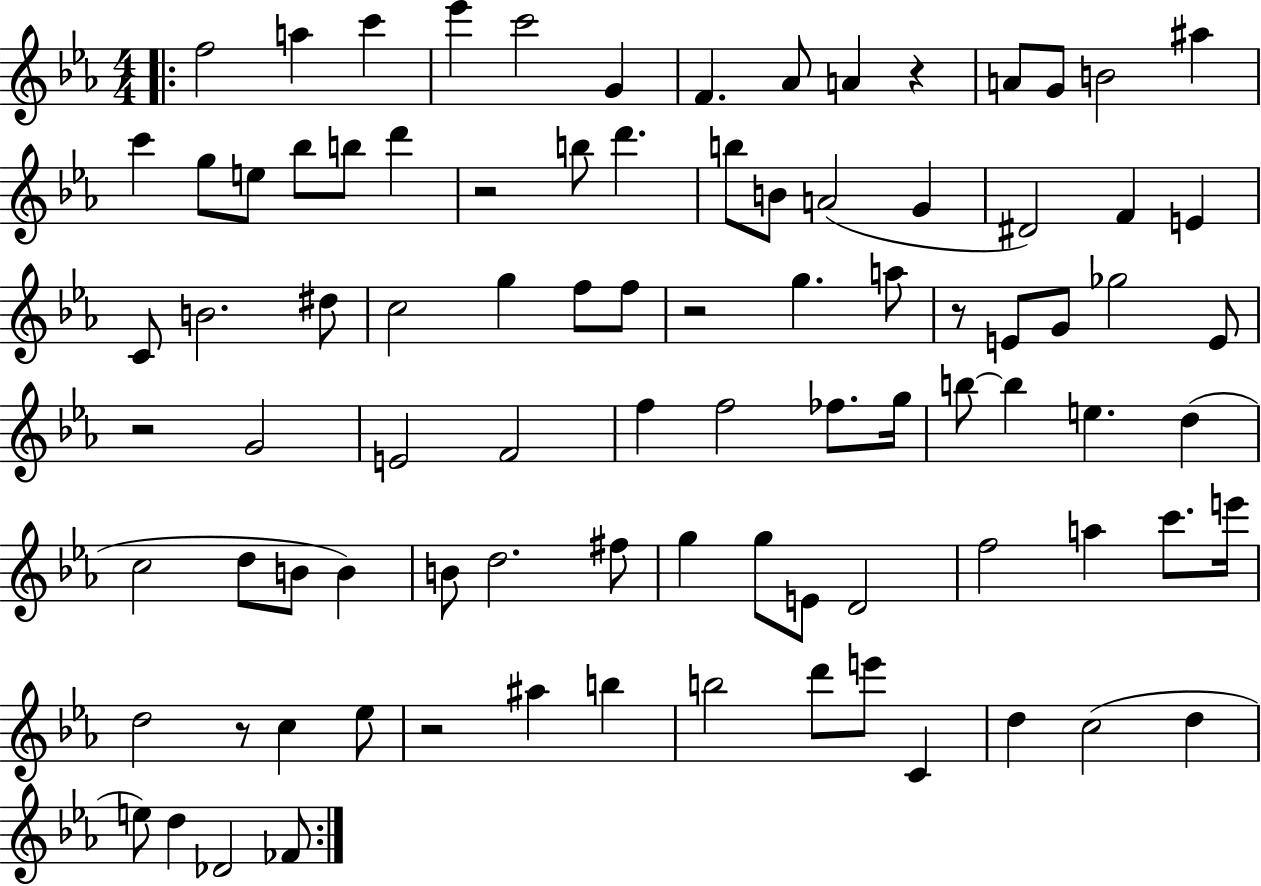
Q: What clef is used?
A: treble